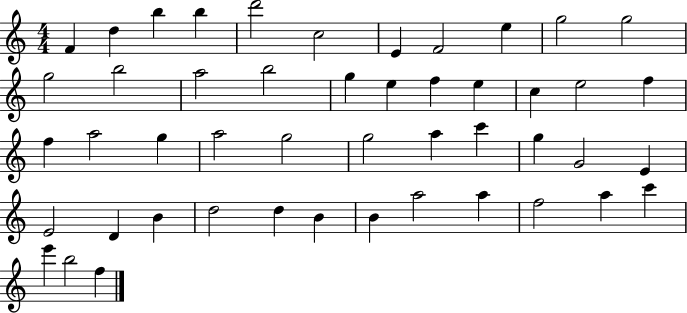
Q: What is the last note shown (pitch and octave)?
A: F5